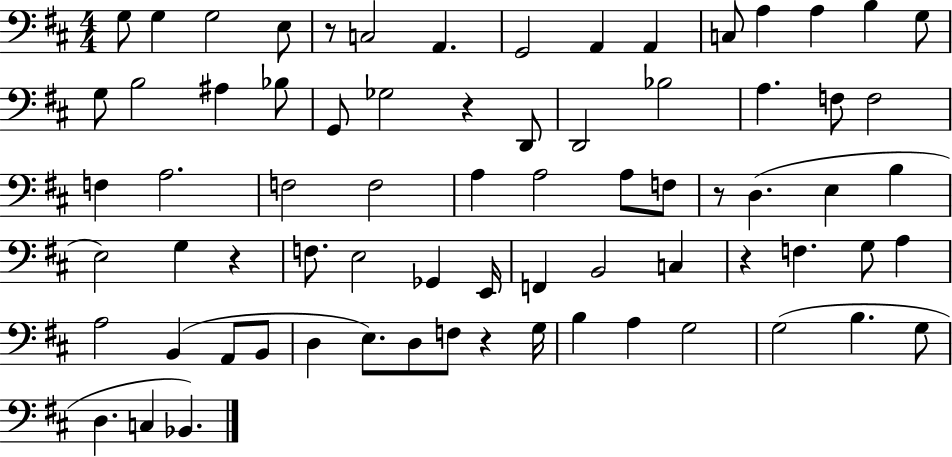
{
  \clef bass
  \numericTimeSignature
  \time 4/4
  \key d \major
  g8 g4 g2 e8 | r8 c2 a,4. | g,2 a,4 a,4 | c8 a4 a4 b4 g8 | \break g8 b2 ais4 bes8 | g,8 ges2 r4 d,8 | d,2 bes2 | a4. f8 f2 | \break f4 a2. | f2 f2 | a4 a2 a8 f8 | r8 d4.( e4 b4 | \break e2) g4 r4 | f8. e2 ges,4 e,16 | f,4 b,2 c4 | r4 f4. g8 a4 | \break a2 b,4( a,8 b,8 | d4 e8.) d8 f8 r4 g16 | b4 a4 g2 | g2( b4. g8 | \break d4. c4 bes,4.) | \bar "|."
}